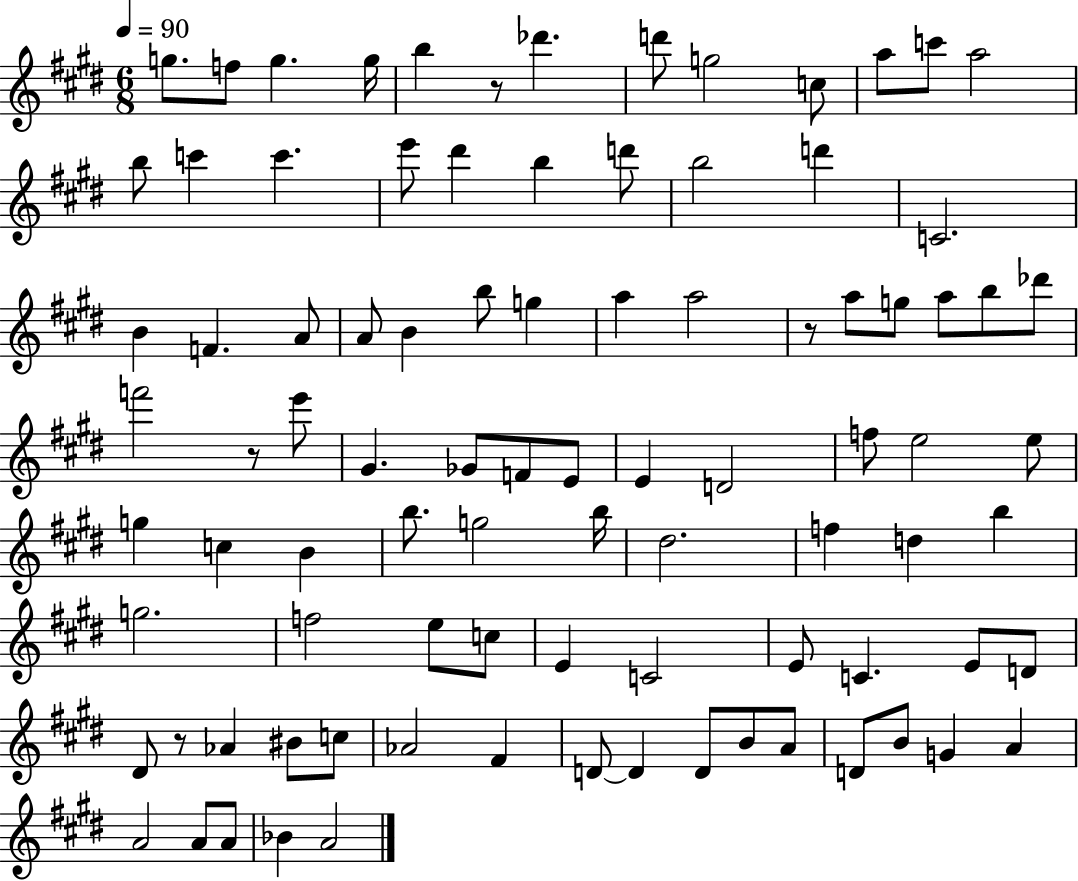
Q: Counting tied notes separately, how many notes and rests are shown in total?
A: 91